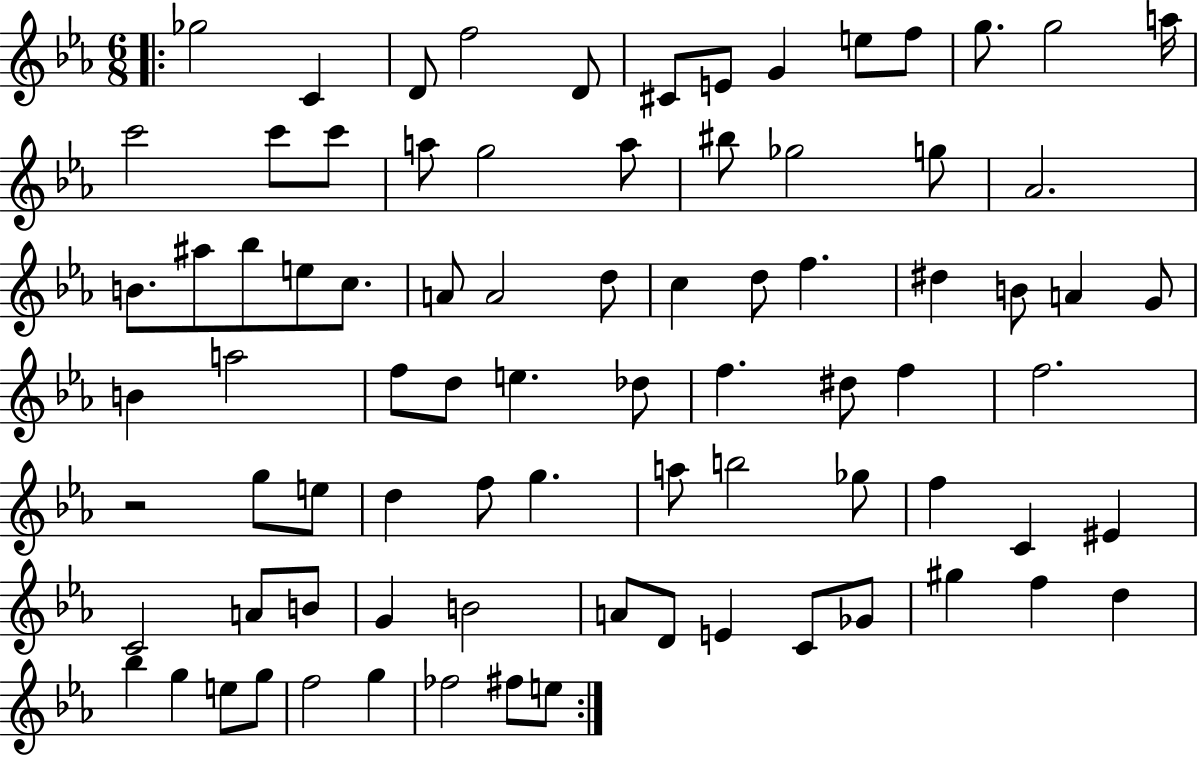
{
  \clef treble
  \numericTimeSignature
  \time 6/8
  \key ees \major
  \repeat volta 2 { \bar ".|:" ges''2 c'4 | d'8 f''2 d'8 | cis'8 e'8 g'4 e''8 f''8 | g''8. g''2 a''16 | \break c'''2 c'''8 c'''8 | a''8 g''2 a''8 | bis''8 ges''2 g''8 | aes'2. | \break b'8. ais''8 bes''8 e''8 c''8. | a'8 a'2 d''8 | c''4 d''8 f''4. | dis''4 b'8 a'4 g'8 | \break b'4 a''2 | f''8 d''8 e''4. des''8 | f''4. dis''8 f''4 | f''2. | \break r2 g''8 e''8 | d''4 f''8 g''4. | a''8 b''2 ges''8 | f''4 c'4 eis'4 | \break c'2 a'8 b'8 | g'4 b'2 | a'8 d'8 e'4 c'8 ges'8 | gis''4 f''4 d''4 | \break bes''4 g''4 e''8 g''8 | f''2 g''4 | fes''2 fis''8 e''8 | }
}